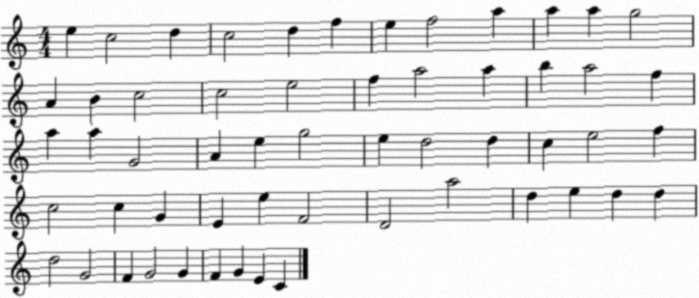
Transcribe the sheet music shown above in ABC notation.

X:1
T:
M:4/4
L:1/8
K:C
e2 c4 d2 | c4 d2 f2 | e2 f4 a2 | a2 a2 g4 |
A2 B2 c4 | c4 e4 | f2 a4 a2 | b2 a4 f2 |
a2 a2 G4 | A2 e2 g4 | e2 d4 d2 | c2 e4 f2 |
c4 c2 G2 | E2 e2 F4 | D4 a4 | d2 e2 d2 d2 |
d4 G4 | F2 G4 G2 | F2 G2 E2 C2 |]